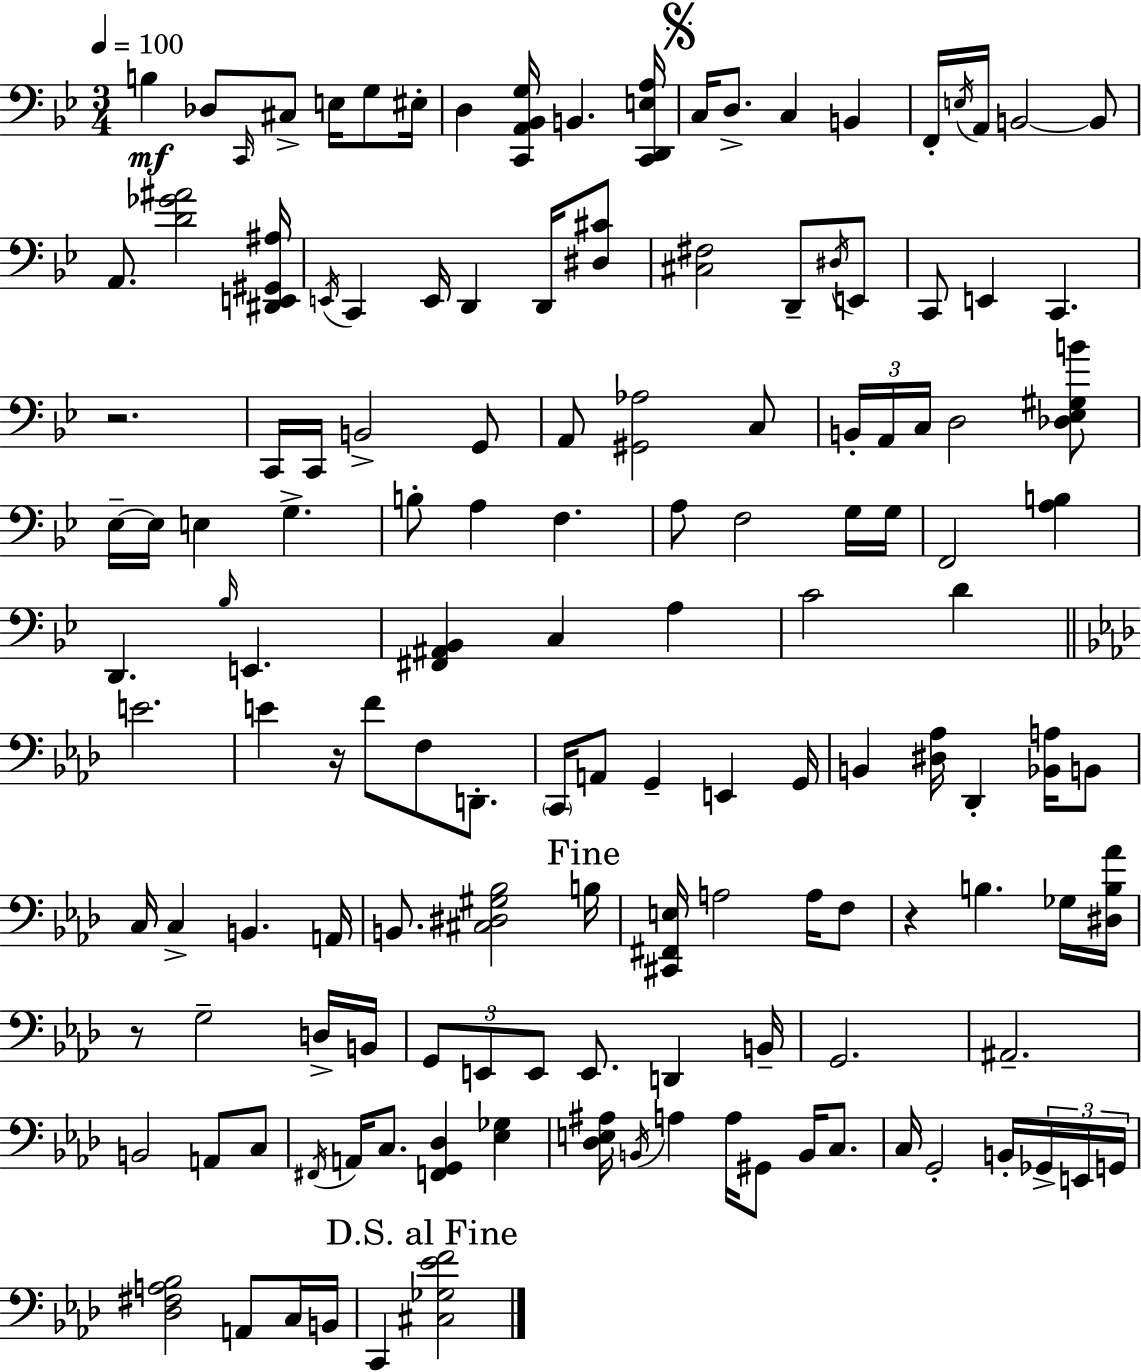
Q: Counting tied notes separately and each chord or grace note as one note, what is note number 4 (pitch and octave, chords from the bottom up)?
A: C#3